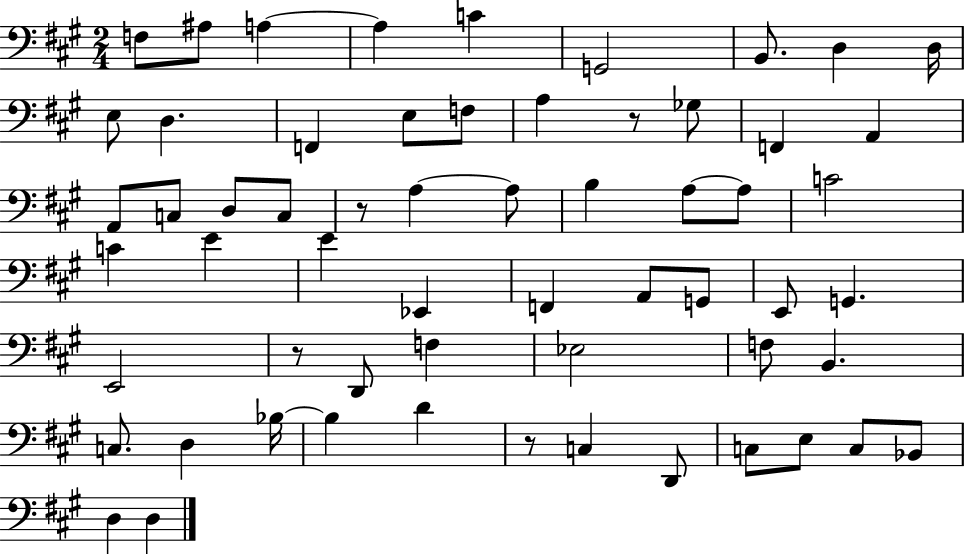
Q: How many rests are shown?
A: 4